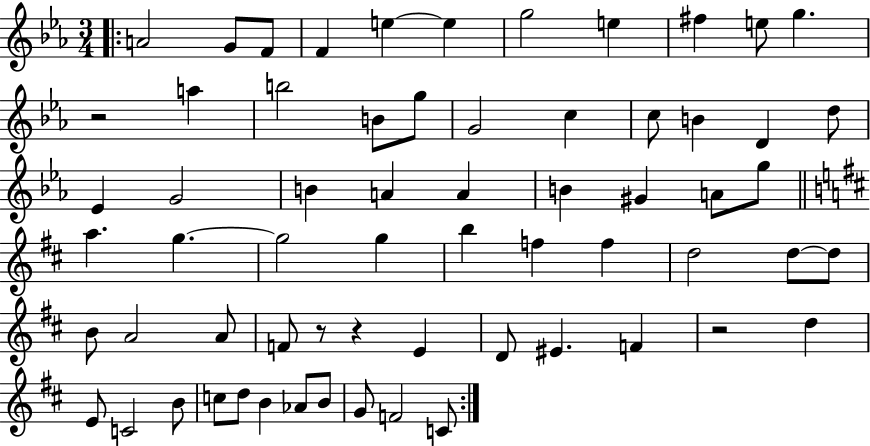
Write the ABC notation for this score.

X:1
T:
M:3/4
L:1/8
K:Eb
|: =A4 G F | F2 =e2- =e2 | g4 =e2 | ^f2 =e g3 |
z4 =a2 | =b4 =B g | G4 c2 | c =B2 D2 d |
E2 G4 | =B2 =A2 =A2 | =B2 ^G2 =A =g ||
K:D
a3 g3- | g4 g2 | b2 =f2 =f2 | d4 d- d |
B A4 A | =F z z2 E2 | D ^E3 =F2 | z4 d2 |
E =C4 B | =c d B2 _A B | G =F4 =C :|